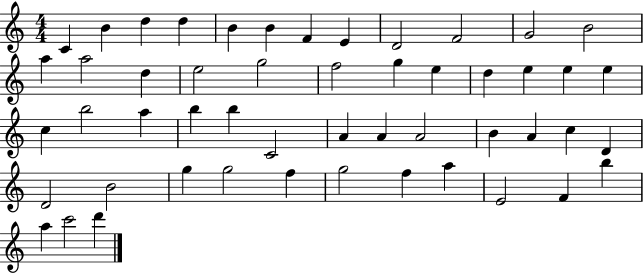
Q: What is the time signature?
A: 4/4